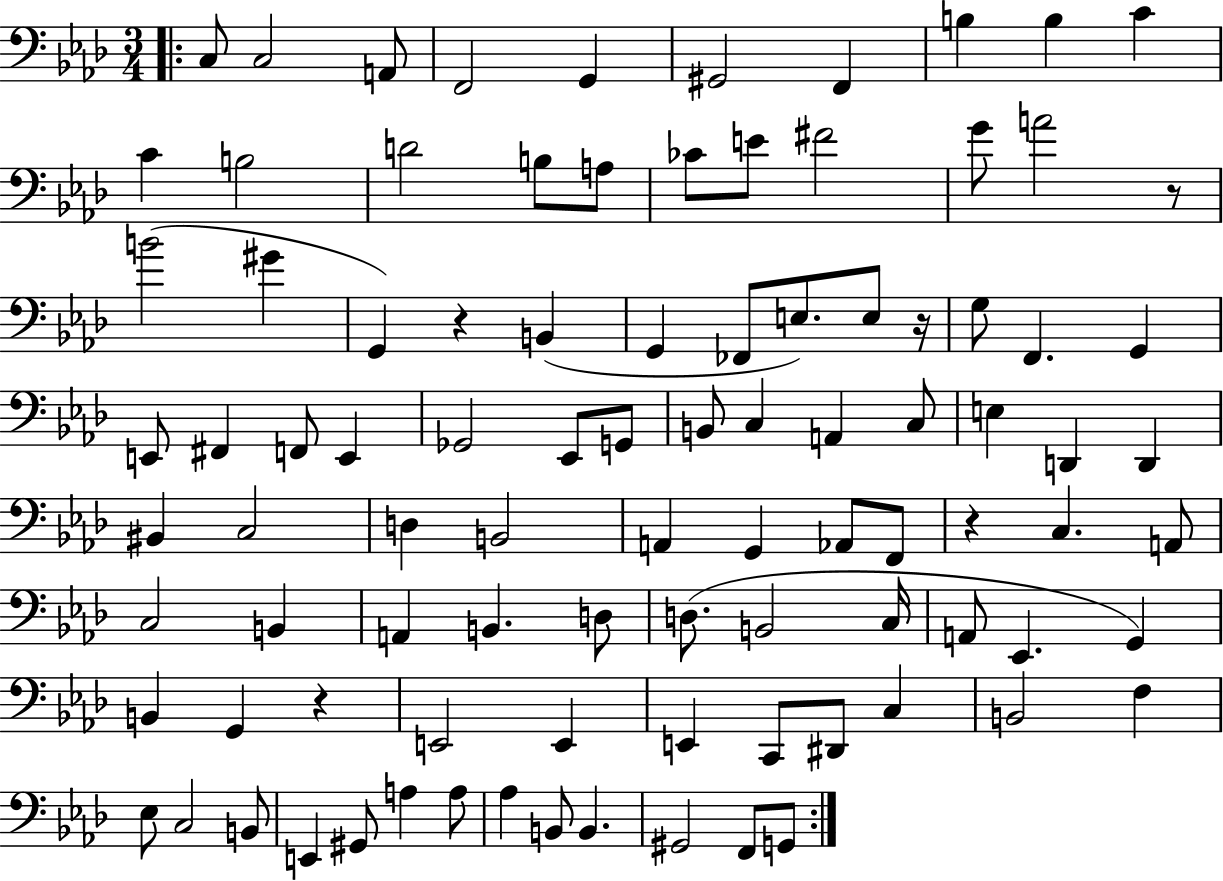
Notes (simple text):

C3/e C3/h A2/e F2/h G2/q G#2/h F2/q B3/q B3/q C4/q C4/q B3/h D4/h B3/e A3/e Cb4/e E4/e F#4/h G4/e A4/h R/e B4/h G#4/q G2/q R/q B2/q G2/q Fb2/e E3/e. E3/e R/s G3/e F2/q. G2/q E2/e F#2/q F2/e E2/q Gb2/h Eb2/e G2/e B2/e C3/q A2/q C3/e E3/q D2/q D2/q B#2/q C3/h D3/q B2/h A2/q G2/q Ab2/e F2/e R/q C3/q. A2/e C3/h B2/q A2/q B2/q. D3/e D3/e. B2/h C3/s A2/e Eb2/q. G2/q B2/q G2/q R/q E2/h E2/q E2/q C2/e D#2/e C3/q B2/h F3/q Eb3/e C3/h B2/e E2/q G#2/e A3/q A3/e Ab3/q B2/e B2/q. G#2/h F2/e G2/e